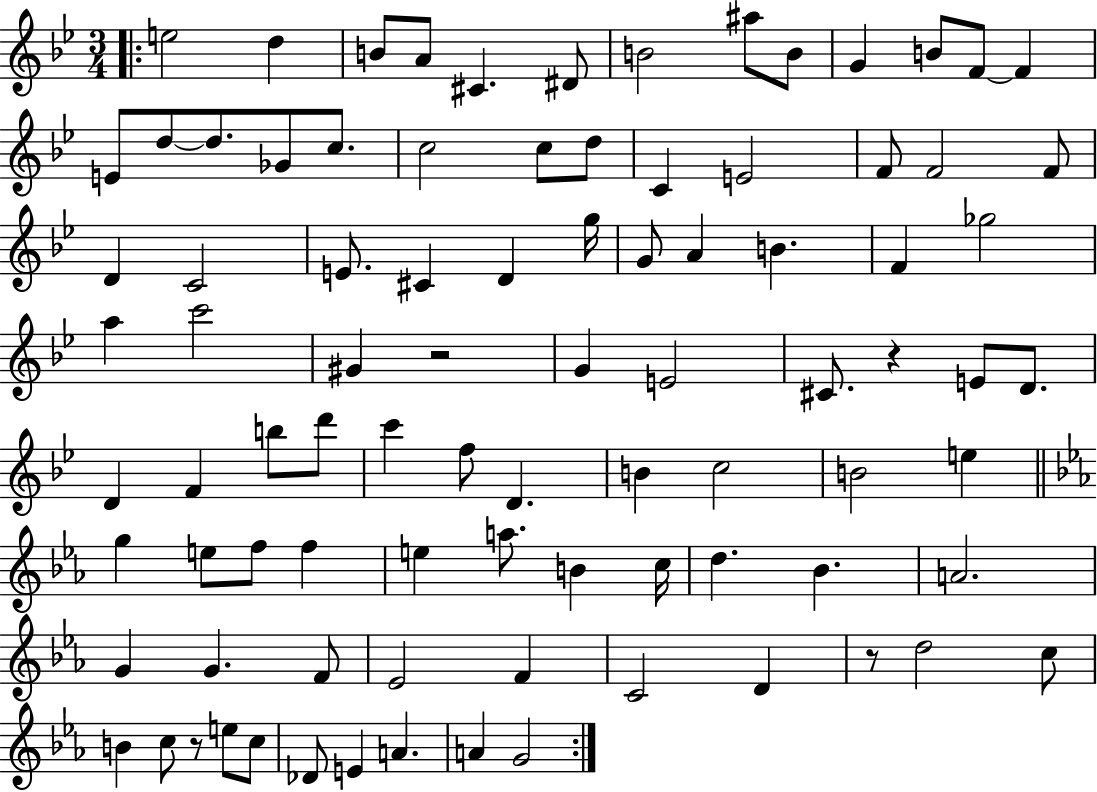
{
  \clef treble
  \numericTimeSignature
  \time 3/4
  \key bes \major
  \repeat volta 2 { \bar ".|:" e''2 d''4 | b'8 a'8 cis'4. dis'8 | b'2 ais''8 b'8 | g'4 b'8 f'8~ f'4 | \break e'8 d''8~ d''8. ges'8 c''8. | c''2 c''8 d''8 | c'4 e'2 | f'8 f'2 f'8 | \break d'4 c'2 | e'8. cis'4 d'4 g''16 | g'8 a'4 b'4. | f'4 ges''2 | \break a''4 c'''2 | gis'4 r2 | g'4 e'2 | cis'8. r4 e'8 d'8. | \break d'4 f'4 b''8 d'''8 | c'''4 f''8 d'4. | b'4 c''2 | b'2 e''4 | \break \bar "||" \break \key c \minor g''4 e''8 f''8 f''4 | e''4 a''8. b'4 c''16 | d''4. bes'4. | a'2. | \break g'4 g'4. f'8 | ees'2 f'4 | c'2 d'4 | r8 d''2 c''8 | \break b'4 c''8 r8 e''8 c''8 | des'8 e'4 a'4. | a'4 g'2 | }
}